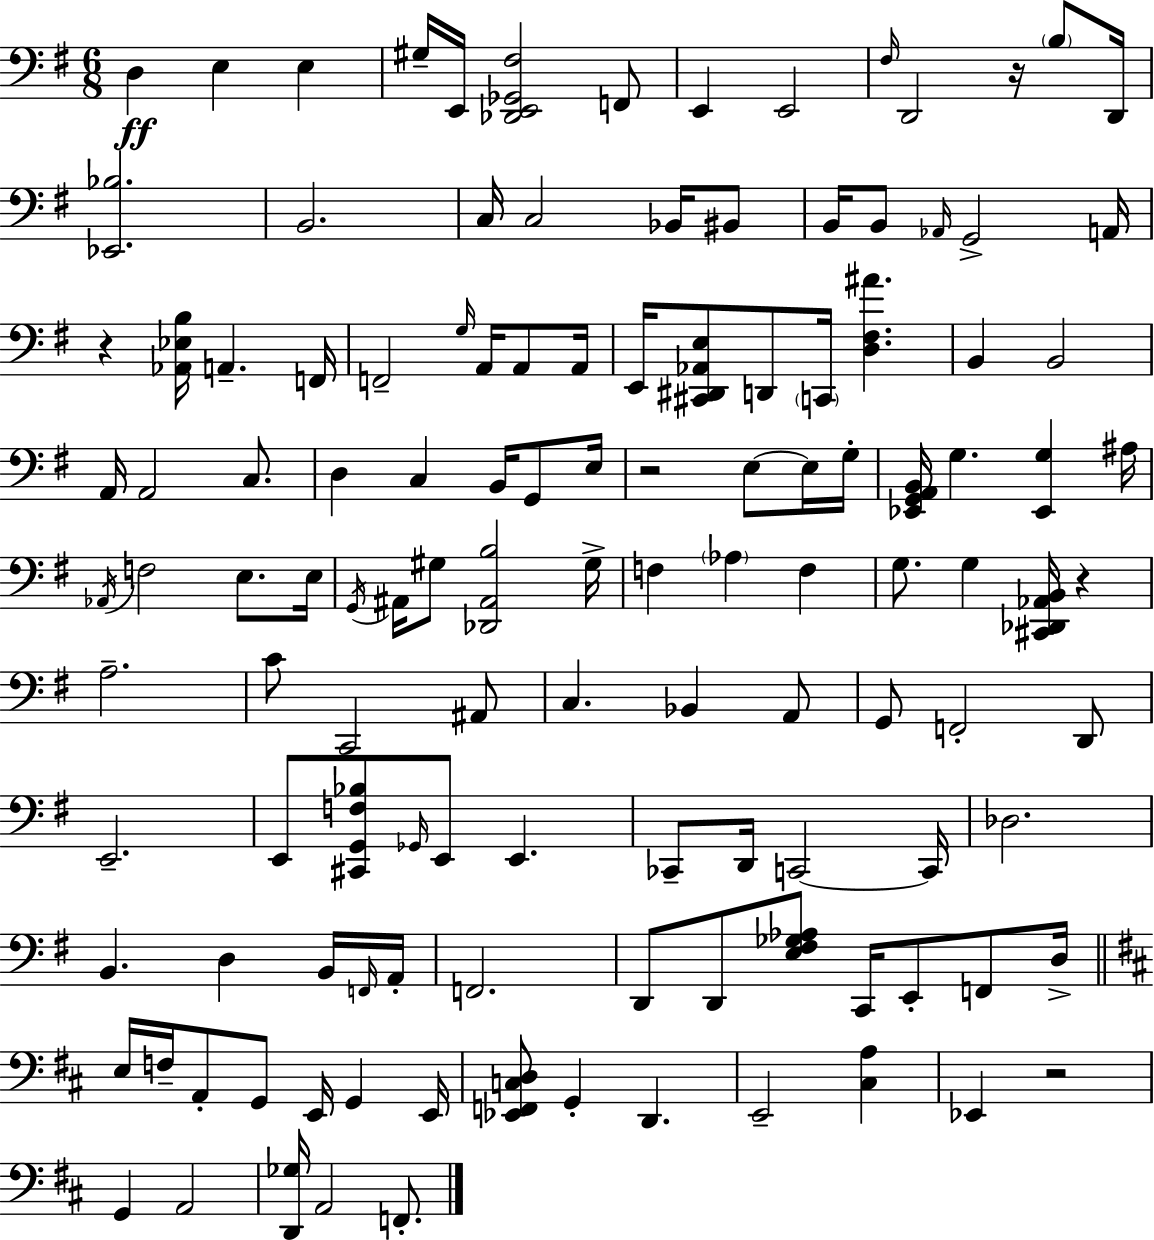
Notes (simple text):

D3/q E3/q E3/q G#3/s E2/s [Db2,E2,Gb2,F#3]/h F2/e E2/q E2/h {F#3/s} D2/h R/s B3/e D2/s [Eb2,Bb3]/h. B2/h. C3/s C3/h Bb2/s B#2/e B2/s B2/e {Ab2/s} G2/h A2/s R/q [Ab2,Eb3,B3]/s A2/q. F2/s F2/h {G3/s} A2/s A2/e A2/s E2/s [C#2,D#2,Ab2,E3]/e D2/e C2/s [D3,F#3,A#4]/q. B2/q B2/h A2/s A2/h C3/e. D3/q C3/q B2/s G2/e E3/s R/h E3/e E3/s G3/s [Eb2,G2,A2,B2]/s G3/q. [Eb2,G3]/q A#3/s {Ab2/s} F3/h E3/e. E3/s {G2/s} A#2/s G#3/e [Db2,A#2,B3]/h G#3/s F3/q Ab3/q F3/q G3/e. G3/q [C#2,Db2,Ab2,B2]/s R/q A3/h. C4/e C2/h A#2/e C3/q. Bb2/q A2/e G2/e F2/h D2/e E2/h. E2/e [C#2,G2,F3,Bb3]/e {Gb2/s} E2/e E2/q. Cb2/e D2/s C2/h C2/s Db3/h. B2/q. D3/q B2/s {F2/s} A2/s F2/h. D2/e D2/e [E3,F#3,Gb3,Ab3]/e C2/s E2/e F2/e D3/s E3/s F3/s A2/e G2/e E2/s G2/q E2/s [Eb2,F2,C3,D3]/e G2/q D2/q. E2/h [C#3,A3]/q Eb2/q R/h G2/q A2/h [D2,Gb3]/s A2/h F2/e.